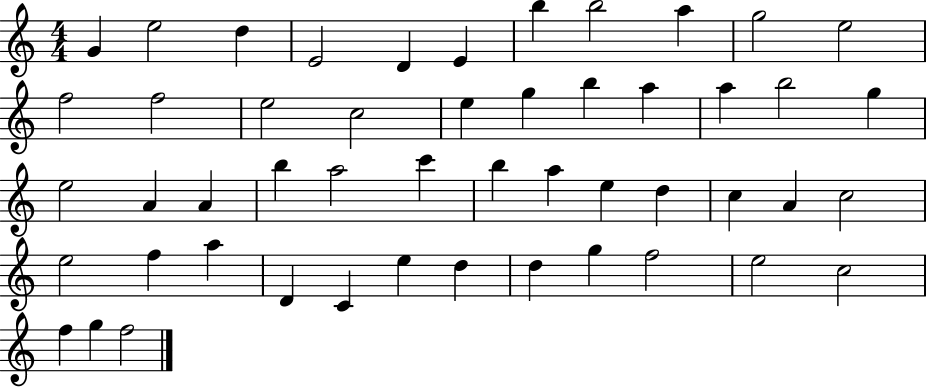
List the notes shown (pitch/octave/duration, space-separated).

G4/q E5/h D5/q E4/h D4/q E4/q B5/q B5/h A5/q G5/h E5/h F5/h F5/h E5/h C5/h E5/q G5/q B5/q A5/q A5/q B5/h G5/q E5/h A4/q A4/q B5/q A5/h C6/q B5/q A5/q E5/q D5/q C5/q A4/q C5/h E5/h F5/q A5/q D4/q C4/q E5/q D5/q D5/q G5/q F5/h E5/h C5/h F5/q G5/q F5/h